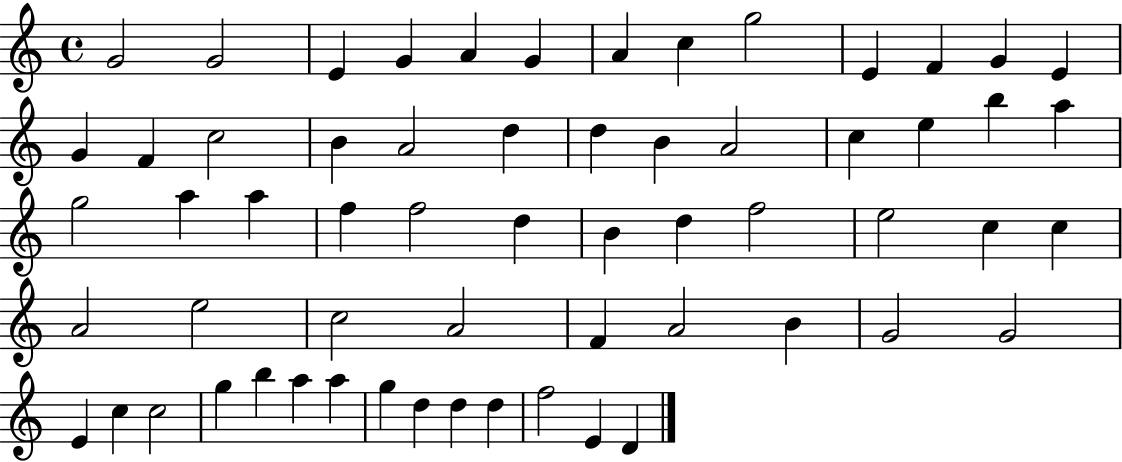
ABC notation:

X:1
T:
M:C
L:1/8
K:C
G4 G4 | E2 G2 A2 G2 | A2 c2 g4 | E2 F2 G2 E2 |
G2 F2 c4 | B2 A4 d2 | d2 B2 A4 | c2 e2 b2 a2 |
g4 a2 a2 | f2 f4 d2 | B2 d2 f4 | e4 c2 c2 |
A4 e4 | c4 A4 | F2 A4 B2 | G4 G4 |
E2 c2 c4 | g2 b2 a2 a2 | g2 d2 d2 d2 | f4 E2 D2 |]